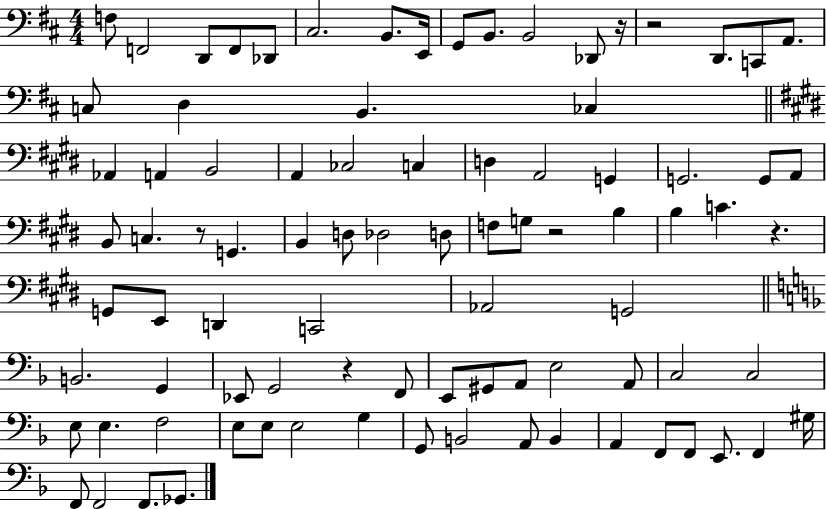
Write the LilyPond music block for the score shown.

{
  \clef bass
  \numericTimeSignature
  \time 4/4
  \key d \major
  f8 f,2 d,8 f,8 des,8 | cis2. b,8. e,16 | g,8 b,8. b,2 des,8 r16 | r2 d,8. c,8 a,8. | \break c8 d4 b,4. ces4 | \bar "||" \break \key e \major aes,4 a,4 b,2 | a,4 ces2 c4 | d4 a,2 g,4 | g,2. g,8 a,8 | \break b,8 c4. r8 g,4. | b,4 d8 des2 d8 | f8 g8 r2 b4 | b4 c'4. r4. | \break g,8 e,8 d,4 c,2 | aes,2 g,2 | \bar "||" \break \key f \major b,2. g,4 | ees,8 g,2 r4 f,8 | e,8 gis,8 a,8 e2 a,8 | c2 c2 | \break e8 e4. f2 | e8 e8 e2 g4 | g,8 b,2 a,8 b,4 | a,4 f,8 f,8 e,8. f,4 gis16 | \break f,8 f,2 f,8. ges,8. | \bar "|."
}